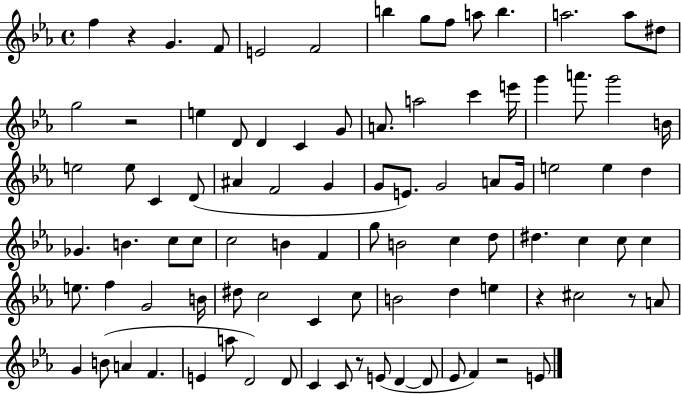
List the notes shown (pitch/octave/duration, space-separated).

F5/q R/q G4/q. F4/e E4/h F4/h B5/q G5/e F5/e A5/e B5/q. A5/h. A5/e D#5/e G5/h R/h E5/q D4/e D4/q C4/q G4/e A4/e. A5/h C6/q E6/s G6/q A6/e. G6/h B4/s E5/h E5/e C4/q D4/e A#4/q F4/h G4/q G4/e E4/e. G4/h A4/e G4/s E5/h E5/q D5/q Gb4/q. B4/q. C5/e C5/e C5/h B4/q F4/q G5/e B4/h C5/q D5/e D#5/q. C5/q C5/e C5/q E5/e. F5/q G4/h B4/s D#5/e C5/h C4/q C5/e B4/h D5/q E5/q R/q C#5/h R/e A4/e G4/q B4/e A4/q F4/q. E4/q A5/e D4/h D4/e C4/q C4/e R/e E4/e D4/q D4/e Eb4/e F4/q R/h E4/e